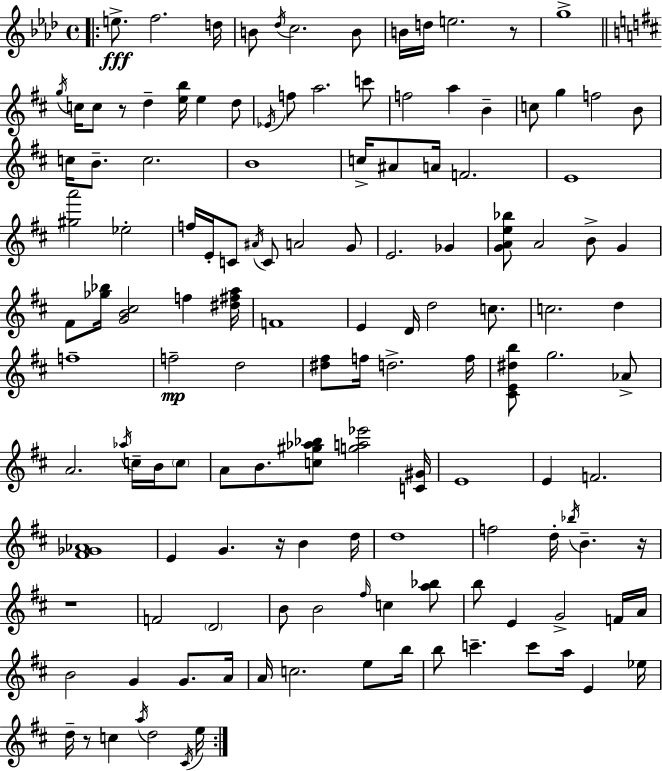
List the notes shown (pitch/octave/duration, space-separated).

E5/e. F5/h. D5/s B4/e {Db5/s} C5/h. B4/e B4/s D5/s E5/h. R/e G5/w {G5/s} C5/s C5/e R/e D5/q [E5,B5]/s E5/q D5/e {Eb4/s} F5/e A5/h. C6/e F5/h A5/q B4/q C5/e G5/q F5/h B4/e C5/s B4/e. C5/h. B4/w C5/s A#4/e A4/s F4/h. E4/w [G#5,A6]/h Eb5/h F5/s E4/s C4/e {A#4/s} C4/e A4/h G4/e E4/h. Gb4/q [G4,A4,E5,Bb5]/e A4/h B4/e G4/q F#4/e [Gb5,Bb5]/s [G4,B4,C#5]/h F5/q [D#5,F#5,A5]/s F4/w E4/q D4/s D5/h C5/e. C5/h. D5/q F5/w F5/h D5/h [D#5,F#5]/e F5/s D5/h. F5/s [C#4,E4,D#5,B5]/e G5/h. Ab4/e A4/h. {Ab5/s} C5/s B4/s C5/e A4/e B4/e. [C5,G#5,Ab5,Bb5]/e [G5,A5,Eb6]/h [C4,G#4]/s E4/w E4/q F4/h. [F#4,Gb4,Ab4]/w E4/q G4/q. R/s B4/q D5/s D5/w F5/h D5/s {Bb5/s} B4/q. R/s R/w F4/h D4/h B4/e B4/h {F#5/s} C5/q [A5,Bb5]/e B5/e E4/q G4/h F4/s A4/s B4/h G4/q G4/e. A4/s A4/s C5/h. E5/e B5/s B5/e C6/q. C6/e A5/s E4/q Eb5/s D5/s R/e C5/q {A5/s} D5/h {C#4/s} E5/s